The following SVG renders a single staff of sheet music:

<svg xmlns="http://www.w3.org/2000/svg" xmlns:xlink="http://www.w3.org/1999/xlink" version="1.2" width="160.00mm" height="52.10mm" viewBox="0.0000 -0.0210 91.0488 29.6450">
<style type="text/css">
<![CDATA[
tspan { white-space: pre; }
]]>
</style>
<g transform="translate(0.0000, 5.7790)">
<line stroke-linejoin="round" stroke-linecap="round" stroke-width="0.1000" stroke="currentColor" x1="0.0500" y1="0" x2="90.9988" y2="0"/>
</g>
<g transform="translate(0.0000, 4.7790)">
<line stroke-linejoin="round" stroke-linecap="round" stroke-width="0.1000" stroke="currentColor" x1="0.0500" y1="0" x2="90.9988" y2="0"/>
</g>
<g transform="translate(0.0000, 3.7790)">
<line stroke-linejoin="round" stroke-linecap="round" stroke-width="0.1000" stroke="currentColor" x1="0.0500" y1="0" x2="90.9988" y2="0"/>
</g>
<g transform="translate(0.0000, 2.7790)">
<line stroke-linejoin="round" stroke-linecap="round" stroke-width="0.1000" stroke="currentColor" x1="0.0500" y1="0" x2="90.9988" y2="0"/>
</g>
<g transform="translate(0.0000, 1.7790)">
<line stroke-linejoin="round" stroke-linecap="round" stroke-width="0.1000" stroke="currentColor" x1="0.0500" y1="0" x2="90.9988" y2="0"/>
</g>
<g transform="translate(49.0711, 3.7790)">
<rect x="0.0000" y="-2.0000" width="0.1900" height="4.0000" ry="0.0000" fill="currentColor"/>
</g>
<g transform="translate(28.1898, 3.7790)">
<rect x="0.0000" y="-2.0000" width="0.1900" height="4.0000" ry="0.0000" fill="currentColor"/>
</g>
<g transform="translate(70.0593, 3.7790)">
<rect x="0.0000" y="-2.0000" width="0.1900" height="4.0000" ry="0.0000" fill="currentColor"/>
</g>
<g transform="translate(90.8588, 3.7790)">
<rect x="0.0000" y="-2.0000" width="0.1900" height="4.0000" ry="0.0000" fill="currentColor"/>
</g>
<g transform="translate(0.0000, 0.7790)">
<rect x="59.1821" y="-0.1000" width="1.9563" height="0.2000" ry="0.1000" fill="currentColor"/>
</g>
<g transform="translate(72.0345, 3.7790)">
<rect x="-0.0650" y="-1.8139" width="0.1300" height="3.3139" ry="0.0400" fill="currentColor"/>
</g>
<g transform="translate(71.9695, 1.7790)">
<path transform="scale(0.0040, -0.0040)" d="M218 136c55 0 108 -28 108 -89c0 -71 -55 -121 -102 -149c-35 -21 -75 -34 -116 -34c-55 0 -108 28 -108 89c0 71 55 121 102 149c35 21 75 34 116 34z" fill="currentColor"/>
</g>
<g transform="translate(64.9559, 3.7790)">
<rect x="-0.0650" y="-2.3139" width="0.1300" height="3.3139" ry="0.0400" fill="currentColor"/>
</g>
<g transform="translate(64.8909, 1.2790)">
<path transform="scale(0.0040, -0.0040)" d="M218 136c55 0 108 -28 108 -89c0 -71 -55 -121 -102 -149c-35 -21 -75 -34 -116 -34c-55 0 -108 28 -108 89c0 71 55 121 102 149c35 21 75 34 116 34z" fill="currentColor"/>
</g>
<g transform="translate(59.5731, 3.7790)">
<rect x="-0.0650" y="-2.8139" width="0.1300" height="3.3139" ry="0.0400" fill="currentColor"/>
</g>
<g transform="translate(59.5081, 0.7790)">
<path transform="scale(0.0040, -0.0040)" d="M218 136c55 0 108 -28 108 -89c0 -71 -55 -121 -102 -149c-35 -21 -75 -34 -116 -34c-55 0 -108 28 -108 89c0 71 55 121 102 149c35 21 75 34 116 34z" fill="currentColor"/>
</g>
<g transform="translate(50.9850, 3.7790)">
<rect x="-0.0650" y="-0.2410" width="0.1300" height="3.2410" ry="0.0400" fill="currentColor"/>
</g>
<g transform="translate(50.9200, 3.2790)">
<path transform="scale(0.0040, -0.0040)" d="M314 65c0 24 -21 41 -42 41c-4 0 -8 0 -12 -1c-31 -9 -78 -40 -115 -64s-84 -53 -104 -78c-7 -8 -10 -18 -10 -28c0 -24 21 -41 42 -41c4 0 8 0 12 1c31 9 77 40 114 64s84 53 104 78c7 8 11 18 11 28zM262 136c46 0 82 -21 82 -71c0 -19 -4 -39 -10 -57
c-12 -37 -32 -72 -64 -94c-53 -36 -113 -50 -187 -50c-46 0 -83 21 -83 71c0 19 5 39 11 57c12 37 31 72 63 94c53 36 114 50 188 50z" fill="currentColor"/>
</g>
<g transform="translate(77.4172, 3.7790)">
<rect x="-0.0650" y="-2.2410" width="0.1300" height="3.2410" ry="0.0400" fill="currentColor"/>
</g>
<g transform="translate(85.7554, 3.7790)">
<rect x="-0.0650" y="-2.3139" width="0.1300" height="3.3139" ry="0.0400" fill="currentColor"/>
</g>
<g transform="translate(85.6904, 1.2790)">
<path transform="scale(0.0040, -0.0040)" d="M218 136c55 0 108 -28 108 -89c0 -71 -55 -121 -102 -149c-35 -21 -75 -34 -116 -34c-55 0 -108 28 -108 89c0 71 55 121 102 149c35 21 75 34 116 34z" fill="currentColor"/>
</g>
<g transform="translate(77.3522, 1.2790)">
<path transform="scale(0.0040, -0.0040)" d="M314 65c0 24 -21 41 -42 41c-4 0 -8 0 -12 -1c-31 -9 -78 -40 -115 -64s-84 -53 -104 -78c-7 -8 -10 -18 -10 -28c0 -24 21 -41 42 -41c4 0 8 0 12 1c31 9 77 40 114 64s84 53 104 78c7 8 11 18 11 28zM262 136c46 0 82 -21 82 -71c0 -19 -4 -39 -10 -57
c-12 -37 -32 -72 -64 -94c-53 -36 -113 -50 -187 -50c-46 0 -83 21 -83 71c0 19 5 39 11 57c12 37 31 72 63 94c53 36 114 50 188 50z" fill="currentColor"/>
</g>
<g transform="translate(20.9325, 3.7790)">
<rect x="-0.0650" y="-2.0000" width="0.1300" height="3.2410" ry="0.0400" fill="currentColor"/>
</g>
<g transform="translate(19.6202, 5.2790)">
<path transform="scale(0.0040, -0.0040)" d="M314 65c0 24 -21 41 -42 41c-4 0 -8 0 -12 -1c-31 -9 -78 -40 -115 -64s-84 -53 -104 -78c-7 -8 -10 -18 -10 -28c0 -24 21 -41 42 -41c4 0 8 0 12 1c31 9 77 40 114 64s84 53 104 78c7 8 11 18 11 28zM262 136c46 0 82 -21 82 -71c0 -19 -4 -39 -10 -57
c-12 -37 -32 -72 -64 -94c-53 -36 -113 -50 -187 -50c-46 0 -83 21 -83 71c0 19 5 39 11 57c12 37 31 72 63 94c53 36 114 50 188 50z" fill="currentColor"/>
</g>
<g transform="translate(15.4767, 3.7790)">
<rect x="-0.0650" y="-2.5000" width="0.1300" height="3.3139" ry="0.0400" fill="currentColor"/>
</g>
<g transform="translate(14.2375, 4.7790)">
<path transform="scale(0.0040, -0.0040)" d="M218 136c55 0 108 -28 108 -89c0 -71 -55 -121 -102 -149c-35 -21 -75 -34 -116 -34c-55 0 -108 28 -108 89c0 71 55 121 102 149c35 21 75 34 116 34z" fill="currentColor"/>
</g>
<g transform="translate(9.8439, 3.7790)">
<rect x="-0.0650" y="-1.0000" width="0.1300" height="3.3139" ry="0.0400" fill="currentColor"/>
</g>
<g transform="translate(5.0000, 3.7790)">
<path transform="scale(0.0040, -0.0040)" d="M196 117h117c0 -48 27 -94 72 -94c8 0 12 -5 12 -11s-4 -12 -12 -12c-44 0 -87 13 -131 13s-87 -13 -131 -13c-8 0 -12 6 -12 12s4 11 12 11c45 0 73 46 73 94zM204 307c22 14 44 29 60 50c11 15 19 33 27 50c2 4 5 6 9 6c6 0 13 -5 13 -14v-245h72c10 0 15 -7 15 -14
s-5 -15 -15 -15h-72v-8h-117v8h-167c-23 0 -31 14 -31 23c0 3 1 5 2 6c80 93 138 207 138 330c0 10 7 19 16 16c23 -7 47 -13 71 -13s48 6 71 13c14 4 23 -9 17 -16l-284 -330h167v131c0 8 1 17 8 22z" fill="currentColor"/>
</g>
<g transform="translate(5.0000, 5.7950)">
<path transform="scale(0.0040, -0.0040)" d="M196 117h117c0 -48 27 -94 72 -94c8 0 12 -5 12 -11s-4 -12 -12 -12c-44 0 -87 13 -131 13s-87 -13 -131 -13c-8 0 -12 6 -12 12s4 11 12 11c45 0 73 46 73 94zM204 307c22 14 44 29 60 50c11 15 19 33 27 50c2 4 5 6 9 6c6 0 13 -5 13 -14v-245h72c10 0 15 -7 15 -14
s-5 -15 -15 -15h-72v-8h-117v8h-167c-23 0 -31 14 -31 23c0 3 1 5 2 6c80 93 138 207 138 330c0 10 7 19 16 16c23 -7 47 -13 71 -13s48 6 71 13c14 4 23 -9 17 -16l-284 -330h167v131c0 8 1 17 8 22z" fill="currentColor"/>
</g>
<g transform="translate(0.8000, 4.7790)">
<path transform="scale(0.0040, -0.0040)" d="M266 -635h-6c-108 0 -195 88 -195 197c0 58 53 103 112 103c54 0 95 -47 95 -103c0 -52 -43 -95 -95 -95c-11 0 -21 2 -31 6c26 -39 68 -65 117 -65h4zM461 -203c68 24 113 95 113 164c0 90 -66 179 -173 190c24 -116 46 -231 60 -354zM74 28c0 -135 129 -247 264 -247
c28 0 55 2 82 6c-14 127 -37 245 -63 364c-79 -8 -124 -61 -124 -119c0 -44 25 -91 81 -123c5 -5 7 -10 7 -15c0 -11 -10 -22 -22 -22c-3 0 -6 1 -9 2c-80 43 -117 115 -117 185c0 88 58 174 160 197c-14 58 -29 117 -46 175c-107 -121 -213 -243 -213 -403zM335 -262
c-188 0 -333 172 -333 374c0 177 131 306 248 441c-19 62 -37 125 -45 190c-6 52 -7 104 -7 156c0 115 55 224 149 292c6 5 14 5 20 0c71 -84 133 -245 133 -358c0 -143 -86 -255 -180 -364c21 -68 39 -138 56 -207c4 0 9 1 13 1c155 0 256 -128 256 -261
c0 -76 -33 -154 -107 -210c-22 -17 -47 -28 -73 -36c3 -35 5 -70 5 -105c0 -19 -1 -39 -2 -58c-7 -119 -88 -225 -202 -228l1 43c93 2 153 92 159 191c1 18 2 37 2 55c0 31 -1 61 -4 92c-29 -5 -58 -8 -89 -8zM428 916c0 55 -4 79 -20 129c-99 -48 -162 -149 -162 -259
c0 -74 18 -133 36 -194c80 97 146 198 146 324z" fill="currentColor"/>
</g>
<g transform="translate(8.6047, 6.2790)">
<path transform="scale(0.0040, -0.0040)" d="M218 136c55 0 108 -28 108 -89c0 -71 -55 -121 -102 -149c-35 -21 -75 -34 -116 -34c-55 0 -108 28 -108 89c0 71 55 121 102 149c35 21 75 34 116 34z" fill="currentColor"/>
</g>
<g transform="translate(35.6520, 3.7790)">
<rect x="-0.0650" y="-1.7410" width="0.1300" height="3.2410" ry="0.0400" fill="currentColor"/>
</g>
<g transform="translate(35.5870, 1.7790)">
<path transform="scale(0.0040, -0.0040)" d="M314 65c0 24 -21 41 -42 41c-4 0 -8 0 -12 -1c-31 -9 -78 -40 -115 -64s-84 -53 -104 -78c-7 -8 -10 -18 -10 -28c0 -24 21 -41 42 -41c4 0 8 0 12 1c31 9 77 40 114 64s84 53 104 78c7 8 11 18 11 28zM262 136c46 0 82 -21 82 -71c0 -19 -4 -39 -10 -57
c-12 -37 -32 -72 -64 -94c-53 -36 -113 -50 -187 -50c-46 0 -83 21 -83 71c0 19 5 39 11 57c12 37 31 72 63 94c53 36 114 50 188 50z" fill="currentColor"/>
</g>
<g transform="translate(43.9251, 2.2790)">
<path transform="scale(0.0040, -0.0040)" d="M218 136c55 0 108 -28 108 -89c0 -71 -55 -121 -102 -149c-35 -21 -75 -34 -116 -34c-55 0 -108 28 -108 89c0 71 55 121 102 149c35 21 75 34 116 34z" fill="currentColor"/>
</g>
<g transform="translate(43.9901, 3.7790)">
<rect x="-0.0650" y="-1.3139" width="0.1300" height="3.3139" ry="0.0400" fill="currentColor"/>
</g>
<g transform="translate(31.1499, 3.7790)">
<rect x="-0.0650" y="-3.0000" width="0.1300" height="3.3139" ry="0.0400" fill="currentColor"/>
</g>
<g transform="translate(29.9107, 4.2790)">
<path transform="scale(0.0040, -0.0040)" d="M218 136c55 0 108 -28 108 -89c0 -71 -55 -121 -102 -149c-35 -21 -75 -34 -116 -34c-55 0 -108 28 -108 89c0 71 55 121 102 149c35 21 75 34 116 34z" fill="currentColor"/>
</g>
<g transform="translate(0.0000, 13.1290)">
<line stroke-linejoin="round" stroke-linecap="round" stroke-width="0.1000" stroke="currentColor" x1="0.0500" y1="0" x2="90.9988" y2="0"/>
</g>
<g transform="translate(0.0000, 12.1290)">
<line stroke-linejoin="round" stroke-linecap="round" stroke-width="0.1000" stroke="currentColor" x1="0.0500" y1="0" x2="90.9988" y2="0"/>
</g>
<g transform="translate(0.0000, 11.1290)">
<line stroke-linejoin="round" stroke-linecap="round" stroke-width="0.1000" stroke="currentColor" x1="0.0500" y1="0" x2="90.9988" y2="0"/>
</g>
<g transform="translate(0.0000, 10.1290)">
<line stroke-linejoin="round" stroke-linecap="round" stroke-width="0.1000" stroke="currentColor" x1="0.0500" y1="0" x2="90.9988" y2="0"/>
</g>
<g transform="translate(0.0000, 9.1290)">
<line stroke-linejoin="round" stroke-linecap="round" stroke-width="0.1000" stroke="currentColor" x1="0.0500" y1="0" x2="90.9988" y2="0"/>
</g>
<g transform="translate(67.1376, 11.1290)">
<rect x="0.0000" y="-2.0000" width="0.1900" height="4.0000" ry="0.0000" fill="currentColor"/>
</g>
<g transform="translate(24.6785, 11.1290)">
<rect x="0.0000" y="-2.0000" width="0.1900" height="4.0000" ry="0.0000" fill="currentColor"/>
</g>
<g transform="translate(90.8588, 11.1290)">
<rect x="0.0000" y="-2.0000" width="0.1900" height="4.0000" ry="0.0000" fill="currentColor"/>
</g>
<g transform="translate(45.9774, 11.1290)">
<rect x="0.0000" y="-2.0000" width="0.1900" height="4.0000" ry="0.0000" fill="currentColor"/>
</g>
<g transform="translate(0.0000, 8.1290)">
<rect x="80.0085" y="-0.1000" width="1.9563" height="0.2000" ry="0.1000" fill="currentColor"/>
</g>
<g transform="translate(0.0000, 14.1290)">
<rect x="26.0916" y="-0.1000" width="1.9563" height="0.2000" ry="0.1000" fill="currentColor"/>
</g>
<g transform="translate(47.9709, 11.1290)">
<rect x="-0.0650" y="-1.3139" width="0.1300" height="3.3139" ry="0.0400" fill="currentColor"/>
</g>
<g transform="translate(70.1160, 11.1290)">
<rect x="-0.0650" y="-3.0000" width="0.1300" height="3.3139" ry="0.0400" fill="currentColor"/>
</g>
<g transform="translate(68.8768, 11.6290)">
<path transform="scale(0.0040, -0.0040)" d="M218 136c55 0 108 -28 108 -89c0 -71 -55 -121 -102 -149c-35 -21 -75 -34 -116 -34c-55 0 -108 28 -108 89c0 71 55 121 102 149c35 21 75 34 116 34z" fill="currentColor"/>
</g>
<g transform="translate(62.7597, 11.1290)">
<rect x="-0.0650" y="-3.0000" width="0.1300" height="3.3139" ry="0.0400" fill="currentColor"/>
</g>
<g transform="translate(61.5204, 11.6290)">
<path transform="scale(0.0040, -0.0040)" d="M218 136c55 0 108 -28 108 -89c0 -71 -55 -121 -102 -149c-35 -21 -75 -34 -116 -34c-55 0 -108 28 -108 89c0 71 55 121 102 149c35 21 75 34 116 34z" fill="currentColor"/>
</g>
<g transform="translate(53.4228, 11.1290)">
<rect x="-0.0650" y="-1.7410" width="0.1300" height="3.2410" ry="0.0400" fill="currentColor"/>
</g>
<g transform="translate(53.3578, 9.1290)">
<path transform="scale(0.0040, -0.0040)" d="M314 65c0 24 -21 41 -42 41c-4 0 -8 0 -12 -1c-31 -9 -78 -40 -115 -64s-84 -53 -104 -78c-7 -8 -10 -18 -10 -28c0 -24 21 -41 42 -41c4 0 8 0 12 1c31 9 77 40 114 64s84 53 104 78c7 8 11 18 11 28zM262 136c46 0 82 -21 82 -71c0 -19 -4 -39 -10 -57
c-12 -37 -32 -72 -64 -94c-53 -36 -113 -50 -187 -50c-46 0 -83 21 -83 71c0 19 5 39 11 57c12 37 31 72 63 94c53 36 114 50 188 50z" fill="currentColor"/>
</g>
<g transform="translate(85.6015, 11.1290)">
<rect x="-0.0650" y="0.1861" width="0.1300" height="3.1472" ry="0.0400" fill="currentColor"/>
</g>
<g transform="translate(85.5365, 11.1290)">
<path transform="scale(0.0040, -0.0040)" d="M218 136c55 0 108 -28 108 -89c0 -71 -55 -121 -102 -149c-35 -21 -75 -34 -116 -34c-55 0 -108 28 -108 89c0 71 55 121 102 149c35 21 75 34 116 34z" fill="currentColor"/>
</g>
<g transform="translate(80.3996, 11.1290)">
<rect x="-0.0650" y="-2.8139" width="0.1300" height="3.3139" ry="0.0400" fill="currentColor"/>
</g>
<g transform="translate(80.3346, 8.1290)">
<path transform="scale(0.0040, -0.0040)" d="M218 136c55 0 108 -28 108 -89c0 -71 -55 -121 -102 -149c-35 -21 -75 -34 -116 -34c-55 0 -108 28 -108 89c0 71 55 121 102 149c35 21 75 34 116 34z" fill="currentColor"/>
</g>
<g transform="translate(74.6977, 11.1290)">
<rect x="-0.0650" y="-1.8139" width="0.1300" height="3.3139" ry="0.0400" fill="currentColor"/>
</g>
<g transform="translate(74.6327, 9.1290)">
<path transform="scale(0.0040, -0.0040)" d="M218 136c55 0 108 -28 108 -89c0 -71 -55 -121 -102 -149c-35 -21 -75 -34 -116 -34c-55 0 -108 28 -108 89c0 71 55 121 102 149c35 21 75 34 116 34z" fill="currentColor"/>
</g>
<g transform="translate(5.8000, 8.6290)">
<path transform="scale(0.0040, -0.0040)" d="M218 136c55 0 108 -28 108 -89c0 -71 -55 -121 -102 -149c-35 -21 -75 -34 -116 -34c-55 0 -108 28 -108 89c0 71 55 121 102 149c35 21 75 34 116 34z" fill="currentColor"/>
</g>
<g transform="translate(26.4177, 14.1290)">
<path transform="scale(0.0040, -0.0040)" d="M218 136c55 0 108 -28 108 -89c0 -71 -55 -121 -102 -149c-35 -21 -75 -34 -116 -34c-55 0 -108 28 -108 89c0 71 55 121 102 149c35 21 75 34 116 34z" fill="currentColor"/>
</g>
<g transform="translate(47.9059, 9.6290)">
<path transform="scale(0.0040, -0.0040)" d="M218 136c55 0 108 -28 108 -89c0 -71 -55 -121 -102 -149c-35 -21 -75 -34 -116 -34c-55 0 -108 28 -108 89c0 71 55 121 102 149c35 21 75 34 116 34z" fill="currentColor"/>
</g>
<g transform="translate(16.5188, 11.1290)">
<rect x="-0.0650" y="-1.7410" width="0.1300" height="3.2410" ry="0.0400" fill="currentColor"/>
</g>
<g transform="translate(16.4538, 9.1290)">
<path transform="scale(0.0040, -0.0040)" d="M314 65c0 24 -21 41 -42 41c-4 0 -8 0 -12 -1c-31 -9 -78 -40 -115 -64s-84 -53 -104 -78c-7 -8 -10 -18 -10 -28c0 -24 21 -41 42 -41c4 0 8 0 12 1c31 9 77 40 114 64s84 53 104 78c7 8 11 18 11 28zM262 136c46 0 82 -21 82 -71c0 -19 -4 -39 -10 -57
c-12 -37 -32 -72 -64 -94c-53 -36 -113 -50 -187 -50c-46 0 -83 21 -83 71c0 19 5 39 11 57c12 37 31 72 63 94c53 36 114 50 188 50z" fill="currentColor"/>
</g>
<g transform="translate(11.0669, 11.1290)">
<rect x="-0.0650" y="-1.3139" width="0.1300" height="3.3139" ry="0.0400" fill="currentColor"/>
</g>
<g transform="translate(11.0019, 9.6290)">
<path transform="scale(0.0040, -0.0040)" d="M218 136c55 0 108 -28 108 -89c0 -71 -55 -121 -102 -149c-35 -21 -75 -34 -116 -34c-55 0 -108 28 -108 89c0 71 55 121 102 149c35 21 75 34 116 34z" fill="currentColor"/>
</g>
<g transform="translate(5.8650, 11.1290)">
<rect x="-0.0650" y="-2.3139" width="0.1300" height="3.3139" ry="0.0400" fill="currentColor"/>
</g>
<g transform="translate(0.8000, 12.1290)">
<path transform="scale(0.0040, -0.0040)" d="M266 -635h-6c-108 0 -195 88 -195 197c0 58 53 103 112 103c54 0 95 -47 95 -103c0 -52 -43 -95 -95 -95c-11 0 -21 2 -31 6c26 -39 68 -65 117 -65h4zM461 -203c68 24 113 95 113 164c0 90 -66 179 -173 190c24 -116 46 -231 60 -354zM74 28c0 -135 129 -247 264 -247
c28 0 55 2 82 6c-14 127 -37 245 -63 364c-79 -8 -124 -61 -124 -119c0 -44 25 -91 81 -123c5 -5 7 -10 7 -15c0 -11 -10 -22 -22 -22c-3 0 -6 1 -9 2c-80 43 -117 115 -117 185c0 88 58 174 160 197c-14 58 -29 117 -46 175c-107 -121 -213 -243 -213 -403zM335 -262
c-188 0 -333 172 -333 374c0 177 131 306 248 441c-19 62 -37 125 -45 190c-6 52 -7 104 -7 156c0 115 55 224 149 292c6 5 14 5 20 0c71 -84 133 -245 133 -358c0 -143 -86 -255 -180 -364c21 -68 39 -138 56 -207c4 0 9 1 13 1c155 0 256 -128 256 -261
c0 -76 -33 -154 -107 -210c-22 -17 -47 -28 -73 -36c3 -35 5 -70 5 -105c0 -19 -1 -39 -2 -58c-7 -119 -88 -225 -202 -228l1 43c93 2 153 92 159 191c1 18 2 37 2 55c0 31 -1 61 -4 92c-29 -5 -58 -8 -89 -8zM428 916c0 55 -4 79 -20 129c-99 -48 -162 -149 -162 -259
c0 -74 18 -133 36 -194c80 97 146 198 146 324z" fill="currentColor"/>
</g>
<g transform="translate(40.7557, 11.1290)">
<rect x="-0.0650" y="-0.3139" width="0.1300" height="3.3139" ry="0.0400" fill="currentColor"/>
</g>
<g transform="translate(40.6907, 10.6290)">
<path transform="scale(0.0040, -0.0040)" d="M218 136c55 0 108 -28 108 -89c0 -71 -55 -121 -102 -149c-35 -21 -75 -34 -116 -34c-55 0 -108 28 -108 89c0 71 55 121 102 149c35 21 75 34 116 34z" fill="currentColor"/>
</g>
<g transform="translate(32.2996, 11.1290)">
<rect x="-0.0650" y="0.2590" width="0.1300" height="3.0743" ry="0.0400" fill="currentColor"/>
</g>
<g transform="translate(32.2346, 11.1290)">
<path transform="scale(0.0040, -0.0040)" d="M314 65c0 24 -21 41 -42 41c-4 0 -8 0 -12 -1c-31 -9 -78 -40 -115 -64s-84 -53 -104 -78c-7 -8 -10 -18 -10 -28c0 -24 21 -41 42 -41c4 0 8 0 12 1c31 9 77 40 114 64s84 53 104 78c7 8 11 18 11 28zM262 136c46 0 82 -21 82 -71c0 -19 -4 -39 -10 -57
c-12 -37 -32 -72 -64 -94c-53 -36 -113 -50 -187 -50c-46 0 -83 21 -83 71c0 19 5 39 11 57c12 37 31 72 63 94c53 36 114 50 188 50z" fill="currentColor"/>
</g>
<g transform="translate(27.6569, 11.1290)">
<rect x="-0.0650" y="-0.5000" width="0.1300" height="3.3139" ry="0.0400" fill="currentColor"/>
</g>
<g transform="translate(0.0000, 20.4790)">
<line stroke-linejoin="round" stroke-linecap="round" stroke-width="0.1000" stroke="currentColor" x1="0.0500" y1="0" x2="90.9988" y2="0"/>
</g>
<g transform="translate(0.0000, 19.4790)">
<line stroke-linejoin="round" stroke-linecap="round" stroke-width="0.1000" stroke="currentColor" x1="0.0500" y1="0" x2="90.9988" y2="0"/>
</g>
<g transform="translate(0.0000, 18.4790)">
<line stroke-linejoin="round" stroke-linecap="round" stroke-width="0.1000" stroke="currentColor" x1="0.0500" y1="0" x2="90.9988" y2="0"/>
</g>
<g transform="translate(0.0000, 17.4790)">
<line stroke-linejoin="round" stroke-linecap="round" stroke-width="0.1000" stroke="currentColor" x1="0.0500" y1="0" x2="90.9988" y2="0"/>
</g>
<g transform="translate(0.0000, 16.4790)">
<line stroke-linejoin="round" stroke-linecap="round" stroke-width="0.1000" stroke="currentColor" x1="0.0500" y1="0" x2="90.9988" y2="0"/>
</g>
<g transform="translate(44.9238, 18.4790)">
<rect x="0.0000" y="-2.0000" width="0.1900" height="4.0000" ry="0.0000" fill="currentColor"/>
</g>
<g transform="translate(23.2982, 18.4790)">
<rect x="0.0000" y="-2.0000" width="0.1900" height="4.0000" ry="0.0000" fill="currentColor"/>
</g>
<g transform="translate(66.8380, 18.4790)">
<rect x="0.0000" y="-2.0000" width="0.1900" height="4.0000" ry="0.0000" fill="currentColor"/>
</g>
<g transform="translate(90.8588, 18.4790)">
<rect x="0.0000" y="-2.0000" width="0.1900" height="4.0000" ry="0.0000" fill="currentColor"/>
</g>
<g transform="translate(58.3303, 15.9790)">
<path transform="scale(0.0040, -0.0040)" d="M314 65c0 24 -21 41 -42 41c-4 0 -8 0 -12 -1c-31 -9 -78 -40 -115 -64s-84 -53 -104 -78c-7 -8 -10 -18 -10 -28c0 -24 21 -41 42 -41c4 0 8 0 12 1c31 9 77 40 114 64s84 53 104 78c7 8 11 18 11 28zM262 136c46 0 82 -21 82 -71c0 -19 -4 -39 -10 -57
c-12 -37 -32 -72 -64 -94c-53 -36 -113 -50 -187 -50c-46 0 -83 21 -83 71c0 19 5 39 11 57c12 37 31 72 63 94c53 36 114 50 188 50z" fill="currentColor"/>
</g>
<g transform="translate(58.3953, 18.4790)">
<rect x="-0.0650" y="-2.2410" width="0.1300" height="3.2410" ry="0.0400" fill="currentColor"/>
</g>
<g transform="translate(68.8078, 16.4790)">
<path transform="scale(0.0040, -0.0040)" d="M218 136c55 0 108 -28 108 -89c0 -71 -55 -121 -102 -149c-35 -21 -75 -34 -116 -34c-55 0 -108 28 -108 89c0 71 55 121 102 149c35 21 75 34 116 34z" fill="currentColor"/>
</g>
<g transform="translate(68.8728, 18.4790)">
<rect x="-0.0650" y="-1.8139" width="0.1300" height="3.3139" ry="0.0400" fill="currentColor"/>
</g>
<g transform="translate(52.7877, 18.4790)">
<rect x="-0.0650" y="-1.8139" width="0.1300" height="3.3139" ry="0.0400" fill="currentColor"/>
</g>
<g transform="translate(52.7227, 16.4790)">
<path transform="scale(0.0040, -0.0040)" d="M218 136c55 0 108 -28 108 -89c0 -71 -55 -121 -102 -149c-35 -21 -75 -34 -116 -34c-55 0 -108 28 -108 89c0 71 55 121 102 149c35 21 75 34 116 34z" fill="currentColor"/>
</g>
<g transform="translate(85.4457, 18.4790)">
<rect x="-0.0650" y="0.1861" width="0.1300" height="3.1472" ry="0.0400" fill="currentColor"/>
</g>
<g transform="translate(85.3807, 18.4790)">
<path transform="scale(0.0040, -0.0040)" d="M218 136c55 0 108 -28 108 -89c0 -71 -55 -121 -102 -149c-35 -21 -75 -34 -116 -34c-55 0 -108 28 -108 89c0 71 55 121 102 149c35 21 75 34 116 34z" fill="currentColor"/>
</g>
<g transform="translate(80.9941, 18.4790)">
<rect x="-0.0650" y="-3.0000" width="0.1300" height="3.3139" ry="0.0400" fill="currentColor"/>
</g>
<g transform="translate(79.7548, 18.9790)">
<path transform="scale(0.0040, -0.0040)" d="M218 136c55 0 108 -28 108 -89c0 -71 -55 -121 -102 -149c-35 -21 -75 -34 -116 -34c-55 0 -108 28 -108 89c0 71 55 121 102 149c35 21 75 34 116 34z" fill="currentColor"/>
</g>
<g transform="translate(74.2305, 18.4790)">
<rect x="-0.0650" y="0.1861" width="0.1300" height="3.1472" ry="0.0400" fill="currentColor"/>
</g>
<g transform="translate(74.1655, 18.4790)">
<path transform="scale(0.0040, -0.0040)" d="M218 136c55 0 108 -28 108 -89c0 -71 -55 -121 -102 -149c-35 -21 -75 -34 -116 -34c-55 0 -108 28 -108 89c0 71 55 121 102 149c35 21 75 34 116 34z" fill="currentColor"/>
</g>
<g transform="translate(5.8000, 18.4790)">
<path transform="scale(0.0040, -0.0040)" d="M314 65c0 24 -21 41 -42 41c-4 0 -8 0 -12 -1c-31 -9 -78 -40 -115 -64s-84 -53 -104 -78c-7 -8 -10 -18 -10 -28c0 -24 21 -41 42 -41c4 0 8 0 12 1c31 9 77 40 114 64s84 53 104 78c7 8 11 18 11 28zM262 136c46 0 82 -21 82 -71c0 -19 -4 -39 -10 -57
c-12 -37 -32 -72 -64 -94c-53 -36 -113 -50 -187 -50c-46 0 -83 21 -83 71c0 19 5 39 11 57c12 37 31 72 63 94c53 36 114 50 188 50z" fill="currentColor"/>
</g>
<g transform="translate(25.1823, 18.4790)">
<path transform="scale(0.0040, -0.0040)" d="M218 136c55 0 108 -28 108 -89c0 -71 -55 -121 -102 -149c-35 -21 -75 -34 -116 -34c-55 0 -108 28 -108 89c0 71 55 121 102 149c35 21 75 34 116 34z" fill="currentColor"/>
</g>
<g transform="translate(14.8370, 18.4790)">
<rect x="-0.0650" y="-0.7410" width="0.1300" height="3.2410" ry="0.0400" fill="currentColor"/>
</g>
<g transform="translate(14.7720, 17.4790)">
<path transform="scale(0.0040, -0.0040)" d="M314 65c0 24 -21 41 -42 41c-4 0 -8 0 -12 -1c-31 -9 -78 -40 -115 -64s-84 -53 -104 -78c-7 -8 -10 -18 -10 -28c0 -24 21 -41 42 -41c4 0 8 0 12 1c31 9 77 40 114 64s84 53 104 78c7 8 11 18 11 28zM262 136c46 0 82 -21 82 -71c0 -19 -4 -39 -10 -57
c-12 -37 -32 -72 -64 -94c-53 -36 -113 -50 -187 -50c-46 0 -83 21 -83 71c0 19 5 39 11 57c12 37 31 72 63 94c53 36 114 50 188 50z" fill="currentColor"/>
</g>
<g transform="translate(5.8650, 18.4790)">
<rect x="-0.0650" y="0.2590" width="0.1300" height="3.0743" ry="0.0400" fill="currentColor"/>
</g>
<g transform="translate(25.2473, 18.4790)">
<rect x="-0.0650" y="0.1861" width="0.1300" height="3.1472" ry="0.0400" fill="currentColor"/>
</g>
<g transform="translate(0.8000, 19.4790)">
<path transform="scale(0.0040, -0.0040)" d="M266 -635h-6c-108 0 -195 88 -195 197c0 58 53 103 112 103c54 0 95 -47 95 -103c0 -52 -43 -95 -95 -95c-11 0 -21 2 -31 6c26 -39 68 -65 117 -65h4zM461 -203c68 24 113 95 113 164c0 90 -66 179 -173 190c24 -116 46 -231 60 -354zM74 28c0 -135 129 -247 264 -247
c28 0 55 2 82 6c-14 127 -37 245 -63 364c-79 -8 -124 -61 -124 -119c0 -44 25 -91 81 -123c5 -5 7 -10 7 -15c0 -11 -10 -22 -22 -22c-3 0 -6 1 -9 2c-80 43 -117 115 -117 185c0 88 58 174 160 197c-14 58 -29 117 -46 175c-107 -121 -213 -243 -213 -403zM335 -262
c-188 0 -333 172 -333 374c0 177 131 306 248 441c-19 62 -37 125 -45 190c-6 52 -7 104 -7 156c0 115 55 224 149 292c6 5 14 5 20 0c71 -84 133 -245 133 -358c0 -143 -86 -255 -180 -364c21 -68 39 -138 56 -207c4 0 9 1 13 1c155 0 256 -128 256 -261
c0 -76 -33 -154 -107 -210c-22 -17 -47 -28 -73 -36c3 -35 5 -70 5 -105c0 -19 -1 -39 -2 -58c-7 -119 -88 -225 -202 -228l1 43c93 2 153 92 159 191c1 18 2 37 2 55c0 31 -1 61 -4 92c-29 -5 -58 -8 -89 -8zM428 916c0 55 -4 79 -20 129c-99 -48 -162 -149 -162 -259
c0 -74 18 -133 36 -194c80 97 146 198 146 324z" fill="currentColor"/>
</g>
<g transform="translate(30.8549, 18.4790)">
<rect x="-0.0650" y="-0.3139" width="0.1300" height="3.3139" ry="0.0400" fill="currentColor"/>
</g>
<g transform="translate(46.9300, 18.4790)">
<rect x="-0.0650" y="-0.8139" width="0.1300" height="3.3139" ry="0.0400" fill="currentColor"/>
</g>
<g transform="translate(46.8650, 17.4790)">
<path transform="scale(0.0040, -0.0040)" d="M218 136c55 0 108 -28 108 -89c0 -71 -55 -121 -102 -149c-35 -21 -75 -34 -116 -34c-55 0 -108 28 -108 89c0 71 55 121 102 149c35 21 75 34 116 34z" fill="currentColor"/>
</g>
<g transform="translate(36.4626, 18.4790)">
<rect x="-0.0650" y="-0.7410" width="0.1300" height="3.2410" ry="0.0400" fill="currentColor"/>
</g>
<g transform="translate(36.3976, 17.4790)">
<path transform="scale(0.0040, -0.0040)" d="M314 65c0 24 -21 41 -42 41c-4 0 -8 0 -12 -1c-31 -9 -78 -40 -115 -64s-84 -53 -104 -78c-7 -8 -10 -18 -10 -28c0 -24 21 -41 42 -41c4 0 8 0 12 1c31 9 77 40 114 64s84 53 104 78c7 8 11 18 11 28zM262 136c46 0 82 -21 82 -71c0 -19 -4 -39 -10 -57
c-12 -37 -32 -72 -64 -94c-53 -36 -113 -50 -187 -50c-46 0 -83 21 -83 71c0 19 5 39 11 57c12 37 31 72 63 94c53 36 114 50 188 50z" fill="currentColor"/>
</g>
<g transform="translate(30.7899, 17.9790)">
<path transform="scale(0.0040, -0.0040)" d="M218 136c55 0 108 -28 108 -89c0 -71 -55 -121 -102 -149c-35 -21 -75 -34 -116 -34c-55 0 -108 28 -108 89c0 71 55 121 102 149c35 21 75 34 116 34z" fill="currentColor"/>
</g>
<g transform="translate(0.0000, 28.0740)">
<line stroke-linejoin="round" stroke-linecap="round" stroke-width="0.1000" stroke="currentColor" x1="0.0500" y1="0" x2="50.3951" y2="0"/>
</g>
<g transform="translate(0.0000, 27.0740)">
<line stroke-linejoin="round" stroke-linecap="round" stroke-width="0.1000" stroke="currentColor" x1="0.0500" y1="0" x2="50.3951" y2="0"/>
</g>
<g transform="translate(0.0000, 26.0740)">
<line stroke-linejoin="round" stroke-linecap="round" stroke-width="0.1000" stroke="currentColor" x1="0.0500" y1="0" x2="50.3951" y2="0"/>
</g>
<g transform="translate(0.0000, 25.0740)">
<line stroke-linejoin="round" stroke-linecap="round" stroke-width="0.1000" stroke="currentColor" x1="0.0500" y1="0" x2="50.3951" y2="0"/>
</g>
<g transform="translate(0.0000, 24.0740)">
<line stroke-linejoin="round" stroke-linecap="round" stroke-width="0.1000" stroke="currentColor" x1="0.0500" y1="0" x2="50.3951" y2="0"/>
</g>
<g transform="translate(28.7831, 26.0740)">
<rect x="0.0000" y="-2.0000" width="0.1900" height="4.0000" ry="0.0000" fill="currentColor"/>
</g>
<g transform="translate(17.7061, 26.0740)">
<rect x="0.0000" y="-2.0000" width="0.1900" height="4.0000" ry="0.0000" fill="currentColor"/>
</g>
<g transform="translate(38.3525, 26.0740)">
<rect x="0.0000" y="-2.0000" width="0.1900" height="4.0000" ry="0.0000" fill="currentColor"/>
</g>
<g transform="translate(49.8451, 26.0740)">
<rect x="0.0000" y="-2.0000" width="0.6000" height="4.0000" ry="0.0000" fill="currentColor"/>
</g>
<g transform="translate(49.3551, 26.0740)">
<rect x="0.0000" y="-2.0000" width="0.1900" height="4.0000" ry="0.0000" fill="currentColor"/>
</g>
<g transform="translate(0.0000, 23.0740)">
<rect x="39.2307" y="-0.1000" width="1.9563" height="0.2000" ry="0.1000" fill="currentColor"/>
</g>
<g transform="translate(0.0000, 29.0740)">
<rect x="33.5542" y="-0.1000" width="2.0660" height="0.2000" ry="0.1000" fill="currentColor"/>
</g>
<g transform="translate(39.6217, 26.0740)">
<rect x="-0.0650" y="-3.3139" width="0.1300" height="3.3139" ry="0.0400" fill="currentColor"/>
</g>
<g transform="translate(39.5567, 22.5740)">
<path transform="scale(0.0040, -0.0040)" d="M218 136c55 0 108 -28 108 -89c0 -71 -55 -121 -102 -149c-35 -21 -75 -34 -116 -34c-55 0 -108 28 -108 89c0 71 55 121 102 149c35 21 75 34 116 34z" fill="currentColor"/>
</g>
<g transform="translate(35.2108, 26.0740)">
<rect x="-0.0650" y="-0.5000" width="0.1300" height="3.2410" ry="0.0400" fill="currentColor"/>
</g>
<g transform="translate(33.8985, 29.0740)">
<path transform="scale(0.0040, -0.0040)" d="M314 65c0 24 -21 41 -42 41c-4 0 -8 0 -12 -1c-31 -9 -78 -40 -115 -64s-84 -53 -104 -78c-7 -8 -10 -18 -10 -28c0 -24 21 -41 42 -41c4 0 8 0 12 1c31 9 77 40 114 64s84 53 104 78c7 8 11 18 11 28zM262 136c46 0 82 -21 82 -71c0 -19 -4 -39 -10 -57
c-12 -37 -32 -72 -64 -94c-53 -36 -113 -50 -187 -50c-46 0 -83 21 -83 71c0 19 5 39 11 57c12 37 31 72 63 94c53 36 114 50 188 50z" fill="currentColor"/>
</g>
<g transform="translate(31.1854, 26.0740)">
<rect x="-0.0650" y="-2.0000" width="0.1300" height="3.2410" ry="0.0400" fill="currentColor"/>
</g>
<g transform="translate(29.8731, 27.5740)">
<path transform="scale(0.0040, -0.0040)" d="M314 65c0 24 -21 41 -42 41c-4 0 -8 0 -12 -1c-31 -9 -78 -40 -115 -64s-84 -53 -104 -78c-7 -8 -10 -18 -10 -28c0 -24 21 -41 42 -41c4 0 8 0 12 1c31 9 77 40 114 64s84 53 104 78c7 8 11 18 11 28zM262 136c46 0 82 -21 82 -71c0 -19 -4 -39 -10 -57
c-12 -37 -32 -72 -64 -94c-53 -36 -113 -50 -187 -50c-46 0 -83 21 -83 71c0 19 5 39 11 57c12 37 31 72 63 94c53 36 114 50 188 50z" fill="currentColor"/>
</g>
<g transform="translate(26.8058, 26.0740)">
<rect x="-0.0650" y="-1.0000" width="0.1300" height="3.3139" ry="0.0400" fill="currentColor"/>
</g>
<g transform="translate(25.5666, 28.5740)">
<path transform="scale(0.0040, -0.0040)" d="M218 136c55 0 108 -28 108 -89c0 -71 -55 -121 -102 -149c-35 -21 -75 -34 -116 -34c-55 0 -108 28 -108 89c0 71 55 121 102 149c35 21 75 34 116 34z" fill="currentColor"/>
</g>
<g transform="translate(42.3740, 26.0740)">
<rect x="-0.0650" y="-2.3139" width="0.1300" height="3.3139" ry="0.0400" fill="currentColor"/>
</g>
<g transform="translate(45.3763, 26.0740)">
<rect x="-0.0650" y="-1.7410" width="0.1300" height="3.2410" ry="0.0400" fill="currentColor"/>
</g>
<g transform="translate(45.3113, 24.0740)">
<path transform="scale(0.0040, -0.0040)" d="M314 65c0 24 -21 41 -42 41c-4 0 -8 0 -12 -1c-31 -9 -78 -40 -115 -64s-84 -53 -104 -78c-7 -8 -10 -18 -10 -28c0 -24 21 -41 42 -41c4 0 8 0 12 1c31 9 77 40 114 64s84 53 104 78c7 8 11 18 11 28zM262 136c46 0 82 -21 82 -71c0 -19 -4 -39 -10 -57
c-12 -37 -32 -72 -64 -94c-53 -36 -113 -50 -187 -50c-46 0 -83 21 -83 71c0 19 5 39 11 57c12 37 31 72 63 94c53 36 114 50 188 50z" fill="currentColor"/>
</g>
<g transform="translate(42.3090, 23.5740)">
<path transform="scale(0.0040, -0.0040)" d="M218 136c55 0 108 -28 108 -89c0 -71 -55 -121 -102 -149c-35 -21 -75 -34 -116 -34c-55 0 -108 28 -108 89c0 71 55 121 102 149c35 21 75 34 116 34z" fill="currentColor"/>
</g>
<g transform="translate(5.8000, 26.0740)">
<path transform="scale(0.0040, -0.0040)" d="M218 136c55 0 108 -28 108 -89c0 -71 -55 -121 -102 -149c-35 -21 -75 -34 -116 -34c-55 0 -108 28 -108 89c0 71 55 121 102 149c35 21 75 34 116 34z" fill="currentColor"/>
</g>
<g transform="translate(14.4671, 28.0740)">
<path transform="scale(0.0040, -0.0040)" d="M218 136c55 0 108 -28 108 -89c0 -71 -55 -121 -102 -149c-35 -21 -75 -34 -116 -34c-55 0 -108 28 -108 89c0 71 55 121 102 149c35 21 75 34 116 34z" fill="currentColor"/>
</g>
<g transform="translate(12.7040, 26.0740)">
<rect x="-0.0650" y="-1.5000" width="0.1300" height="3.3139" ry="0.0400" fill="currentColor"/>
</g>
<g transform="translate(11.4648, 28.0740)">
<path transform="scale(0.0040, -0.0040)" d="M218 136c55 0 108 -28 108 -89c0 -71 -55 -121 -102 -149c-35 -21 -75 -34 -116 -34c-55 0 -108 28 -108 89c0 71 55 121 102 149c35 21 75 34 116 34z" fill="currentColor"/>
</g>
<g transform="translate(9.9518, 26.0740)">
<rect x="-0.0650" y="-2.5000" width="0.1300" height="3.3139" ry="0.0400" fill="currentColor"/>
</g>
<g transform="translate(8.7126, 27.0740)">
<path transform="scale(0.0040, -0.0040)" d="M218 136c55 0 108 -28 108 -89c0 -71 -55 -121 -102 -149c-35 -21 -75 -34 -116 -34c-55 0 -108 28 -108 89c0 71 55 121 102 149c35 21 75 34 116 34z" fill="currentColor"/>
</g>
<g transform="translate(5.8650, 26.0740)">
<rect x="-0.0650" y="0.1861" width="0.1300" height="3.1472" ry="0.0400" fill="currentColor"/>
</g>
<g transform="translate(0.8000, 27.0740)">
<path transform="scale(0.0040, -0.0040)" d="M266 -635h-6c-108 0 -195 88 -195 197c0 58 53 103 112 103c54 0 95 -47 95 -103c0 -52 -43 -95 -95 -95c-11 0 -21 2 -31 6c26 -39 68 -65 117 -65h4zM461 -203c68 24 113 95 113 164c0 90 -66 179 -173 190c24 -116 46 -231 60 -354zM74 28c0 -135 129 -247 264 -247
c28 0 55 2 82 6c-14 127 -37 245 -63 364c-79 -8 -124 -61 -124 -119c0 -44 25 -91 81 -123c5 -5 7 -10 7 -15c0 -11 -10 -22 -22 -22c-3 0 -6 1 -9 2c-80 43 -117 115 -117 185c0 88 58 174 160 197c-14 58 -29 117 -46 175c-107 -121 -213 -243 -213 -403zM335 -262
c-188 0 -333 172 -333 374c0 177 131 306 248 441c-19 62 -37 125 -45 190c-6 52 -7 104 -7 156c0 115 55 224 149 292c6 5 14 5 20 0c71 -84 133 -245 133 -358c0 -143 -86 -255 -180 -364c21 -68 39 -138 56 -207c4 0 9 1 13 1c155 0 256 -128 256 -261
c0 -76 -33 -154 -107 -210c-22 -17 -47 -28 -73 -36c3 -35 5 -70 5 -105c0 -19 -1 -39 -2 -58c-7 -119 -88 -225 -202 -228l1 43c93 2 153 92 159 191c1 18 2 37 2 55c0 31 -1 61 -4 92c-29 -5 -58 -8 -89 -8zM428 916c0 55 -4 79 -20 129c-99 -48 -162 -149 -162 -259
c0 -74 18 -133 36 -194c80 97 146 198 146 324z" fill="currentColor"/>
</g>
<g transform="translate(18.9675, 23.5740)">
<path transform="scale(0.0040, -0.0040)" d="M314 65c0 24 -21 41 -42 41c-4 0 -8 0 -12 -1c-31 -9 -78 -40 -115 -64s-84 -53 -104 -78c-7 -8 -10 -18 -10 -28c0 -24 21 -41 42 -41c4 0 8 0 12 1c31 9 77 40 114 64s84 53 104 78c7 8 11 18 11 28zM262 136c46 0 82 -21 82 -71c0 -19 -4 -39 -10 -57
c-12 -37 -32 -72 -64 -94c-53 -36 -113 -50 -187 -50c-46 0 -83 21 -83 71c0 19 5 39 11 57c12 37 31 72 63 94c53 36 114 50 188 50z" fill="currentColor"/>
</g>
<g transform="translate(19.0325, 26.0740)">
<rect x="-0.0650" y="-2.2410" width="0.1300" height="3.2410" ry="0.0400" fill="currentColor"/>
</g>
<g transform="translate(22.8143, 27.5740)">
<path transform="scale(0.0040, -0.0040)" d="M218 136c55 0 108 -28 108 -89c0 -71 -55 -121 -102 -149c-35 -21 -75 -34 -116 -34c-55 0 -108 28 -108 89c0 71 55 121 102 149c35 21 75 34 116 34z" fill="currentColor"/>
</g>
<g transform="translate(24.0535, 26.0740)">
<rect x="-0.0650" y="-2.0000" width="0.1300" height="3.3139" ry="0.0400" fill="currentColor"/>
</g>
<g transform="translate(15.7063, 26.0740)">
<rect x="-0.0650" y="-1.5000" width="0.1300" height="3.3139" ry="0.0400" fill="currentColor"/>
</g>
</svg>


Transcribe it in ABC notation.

X:1
T:
M:4/4
L:1/8
K:C
D2 G2 F4 | A2 f4 e2 | c4 a2 g2 | f2 g4 g2 |
g2 e2 f4 | C2 B4 c2 | e2 f4 A2 | A2 f2 a2 B2 |
B4 d4 | B2 c2 d4 | d2 f2 g4 | f2 B2 A2 B2 |
B2 G2 E2 E2 | g4 F2 D2 | F4 C4 | b2 g2 f4 |]